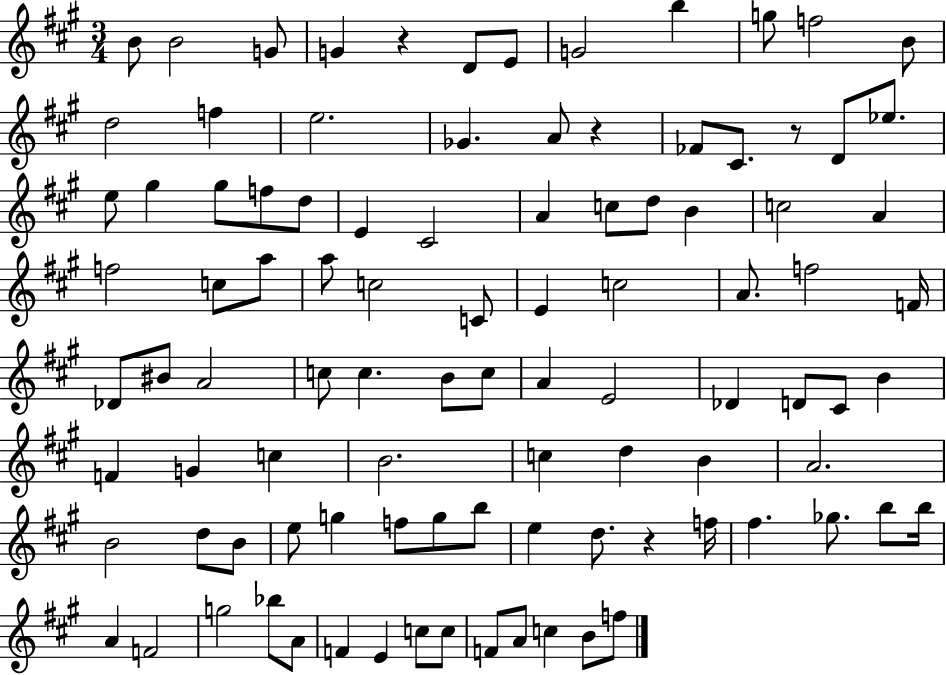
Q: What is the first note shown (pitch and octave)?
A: B4